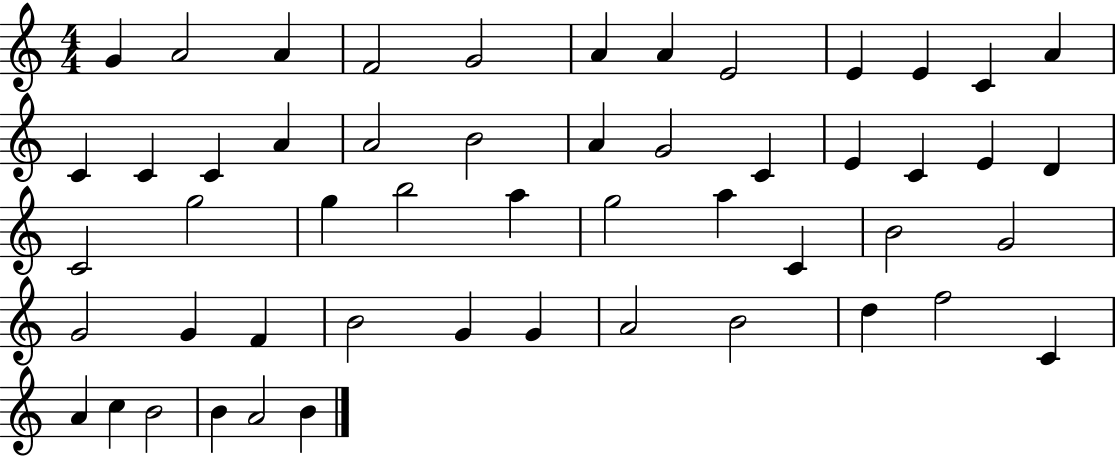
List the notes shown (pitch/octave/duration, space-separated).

G4/q A4/h A4/q F4/h G4/h A4/q A4/q E4/h E4/q E4/q C4/q A4/q C4/q C4/q C4/q A4/q A4/h B4/h A4/q G4/h C4/q E4/q C4/q E4/q D4/q C4/h G5/h G5/q B5/h A5/q G5/h A5/q C4/q B4/h G4/h G4/h G4/q F4/q B4/h G4/q G4/q A4/h B4/h D5/q F5/h C4/q A4/q C5/q B4/h B4/q A4/h B4/q